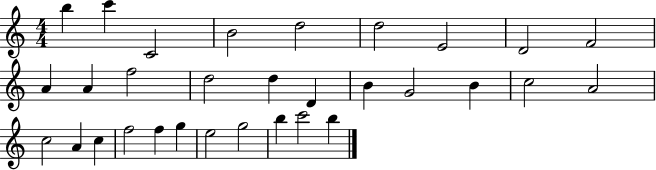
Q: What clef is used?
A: treble